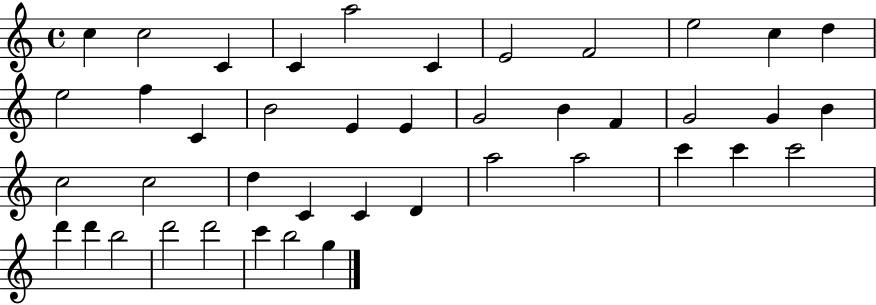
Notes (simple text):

C5/q C5/h C4/q C4/q A5/h C4/q E4/h F4/h E5/h C5/q D5/q E5/h F5/q C4/q B4/h E4/q E4/q G4/h B4/q F4/q G4/h G4/q B4/q C5/h C5/h D5/q C4/q C4/q D4/q A5/h A5/h C6/q C6/q C6/h D6/q D6/q B5/h D6/h D6/h C6/q B5/h G5/q